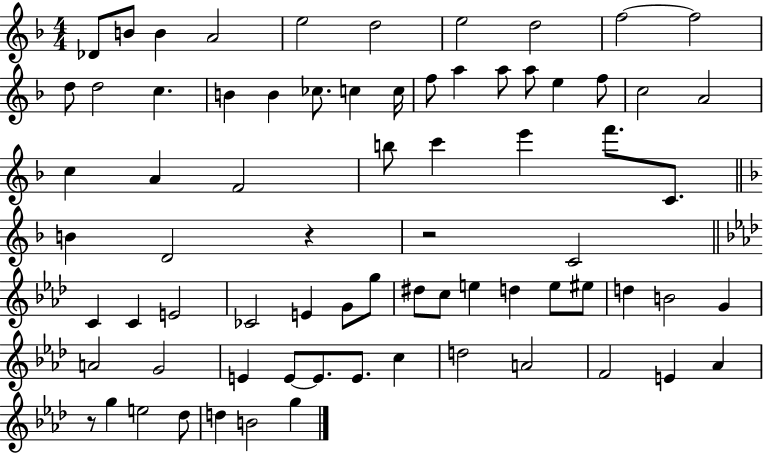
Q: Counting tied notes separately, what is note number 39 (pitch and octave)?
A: C4